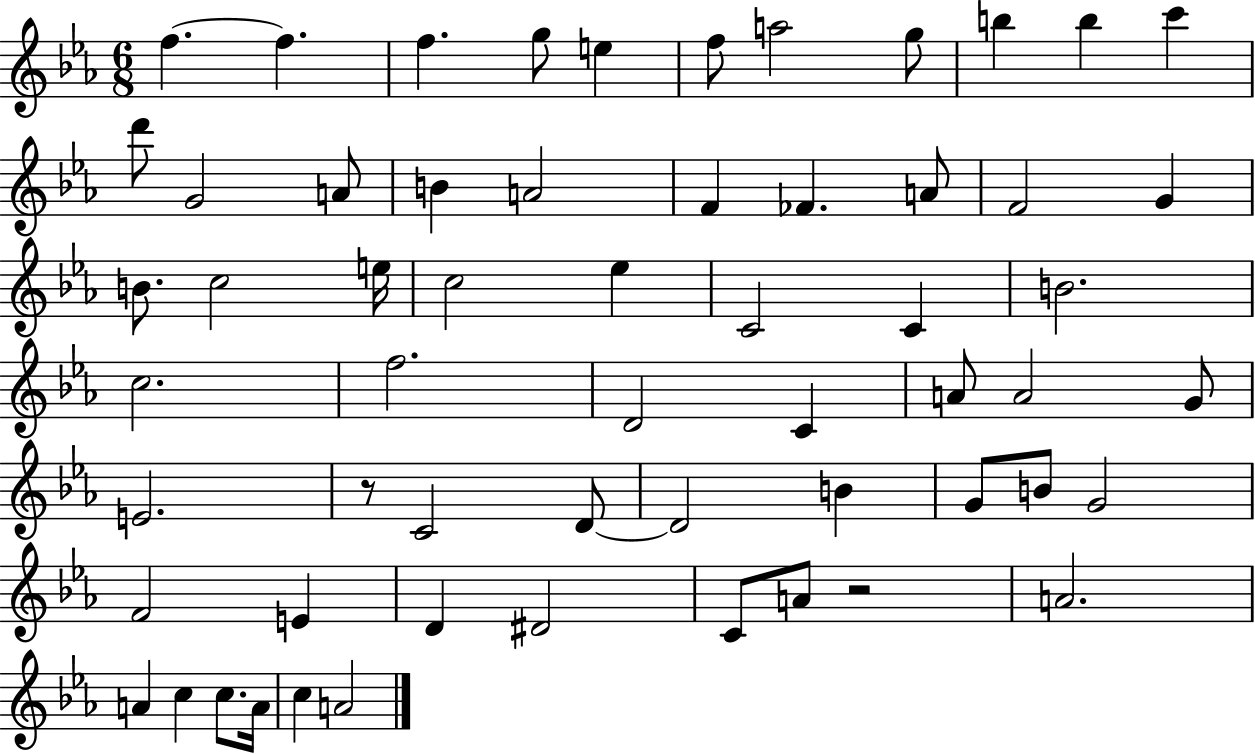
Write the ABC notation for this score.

X:1
T:
M:6/8
L:1/8
K:Eb
f3- f3 | f3 g =e2 | f =a4 g | =b2 =b2 c'2 |
d' G4 =A | =B2 =A4 | F2 _F3 =A | F4 G2 |
=B3/2 c4 =e/2 | c4 e2 | C4 C2 | =B6 |
c6 | f6 | D4 C2 | =A =A4 G |
=E6 | z C4 D- | D4 =B2 | G =B G4 |
F4 =E2 | D2 ^D4 | C =A z4 | =A6 |
=A2 c2 c3/2 =A/2 | c2 =A4 |]